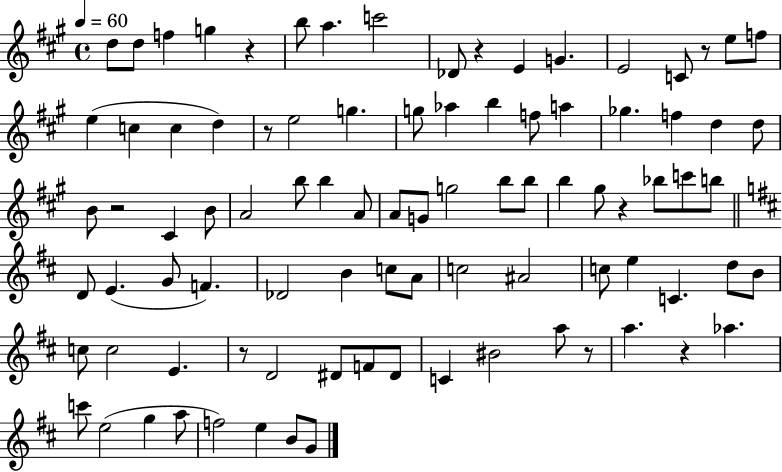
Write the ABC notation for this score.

X:1
T:
M:C
L:1/8
Q:1/4=60
K:A
d d =f2 =g2 z2 | b a3 =c'4 | _D z2 E2 =G3 | E4 =C z e =f |
(e2 =c2 =c2 d2) | z e4 =g3 | =g _a2 b2 =f =a2 | _g3 =f2 d2 d |
B z4 C2 B | A4 b b2 A | A =G =g4 b b | b2 g z2 _b =c' =b ||
K:D
D (E3 G =F3) | _D4 B2 =c A | =c4 ^A4 | =c e2 =C3 d B |
=c =c4 E3 | z D4 ^D =F ^D | =C2 ^B4 a z | a3 z2 _a3 |
=c' (e4 g2 a | =f4) e2 B G |]